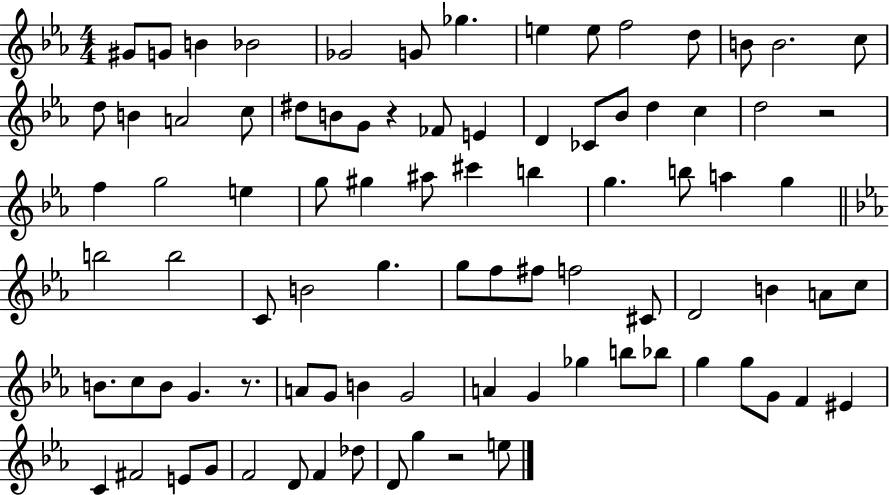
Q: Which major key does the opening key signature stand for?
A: Eb major